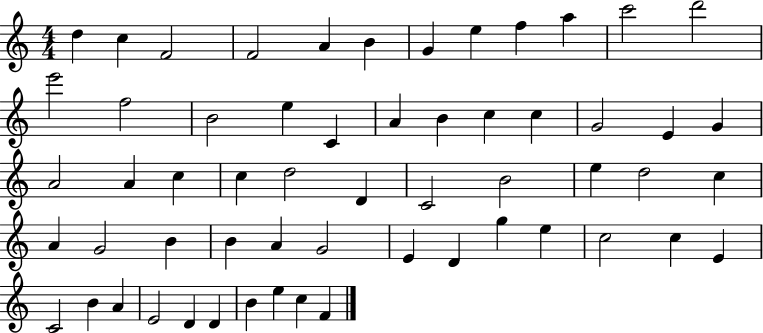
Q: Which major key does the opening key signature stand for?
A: C major